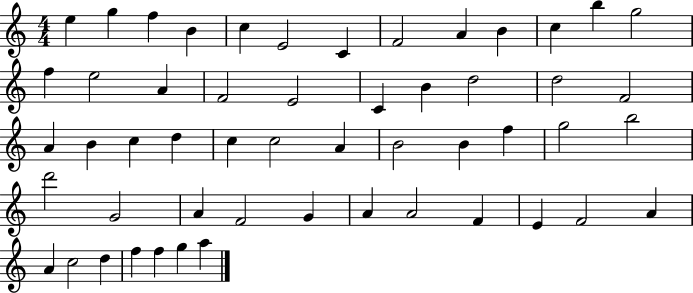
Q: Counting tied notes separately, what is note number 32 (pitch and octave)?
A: B4